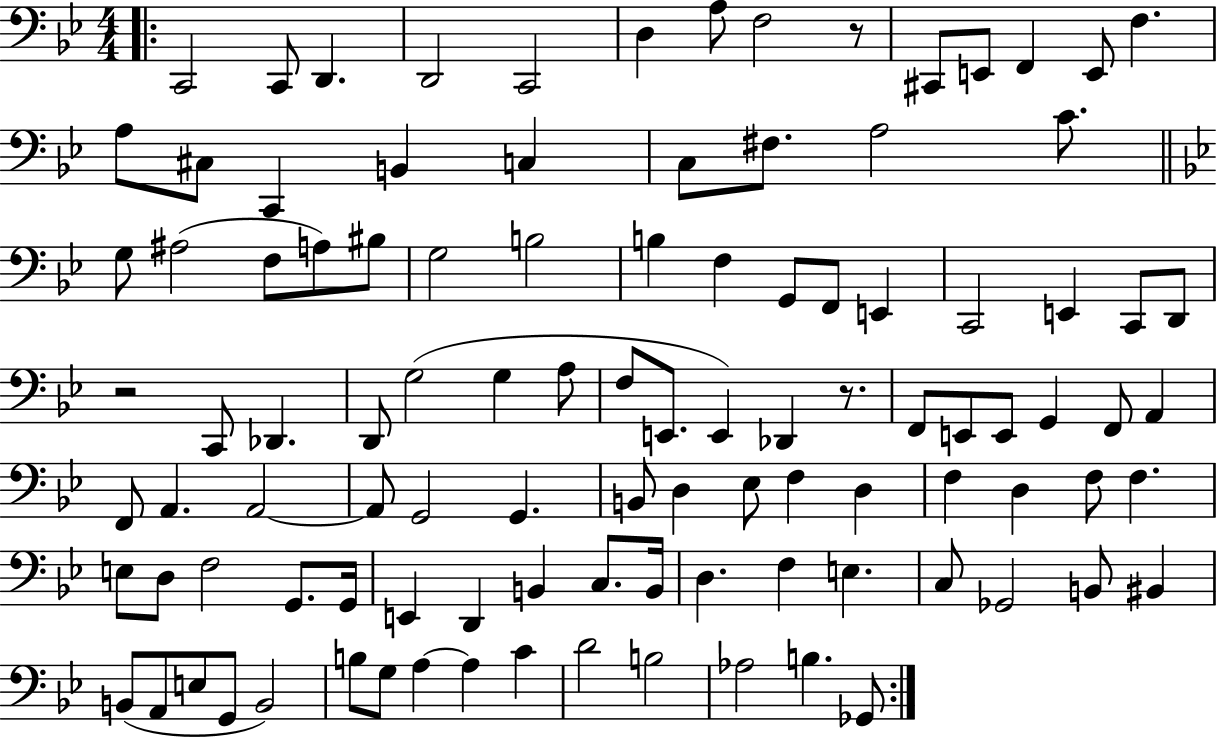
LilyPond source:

{
  \clef bass
  \numericTimeSignature
  \time 4/4
  \key bes \major
  \repeat volta 2 { \bar ".|:" c,2 c,8 d,4. | d,2 c,2 | d4 a8 f2 r8 | cis,8 e,8 f,4 e,8 f4. | \break a8 cis8 c,4 b,4 c4 | c8 fis8. a2 c'8. | \bar "||" \break \key bes \major g8 ais2( f8 a8) bis8 | g2 b2 | b4 f4 g,8 f,8 e,4 | c,2 e,4 c,8 d,8 | \break r2 c,8 des,4. | d,8 g2( g4 a8 | f8 e,8. e,4) des,4 r8. | f,8 e,8 e,8 g,4 f,8 a,4 | \break f,8 a,4. a,2~ | a,8 g,2 g,4. | b,8 d4 ees8 f4 d4 | f4 d4 f8 f4. | \break e8 d8 f2 g,8. g,16 | e,4 d,4 b,4 c8. b,16 | d4. f4 e4. | c8 ges,2 b,8 bis,4 | \break b,8( a,8 e8 g,8 b,2) | b8 g8 a4~ a4 c'4 | d'2 b2 | aes2 b4. ges,8 | \break }
}